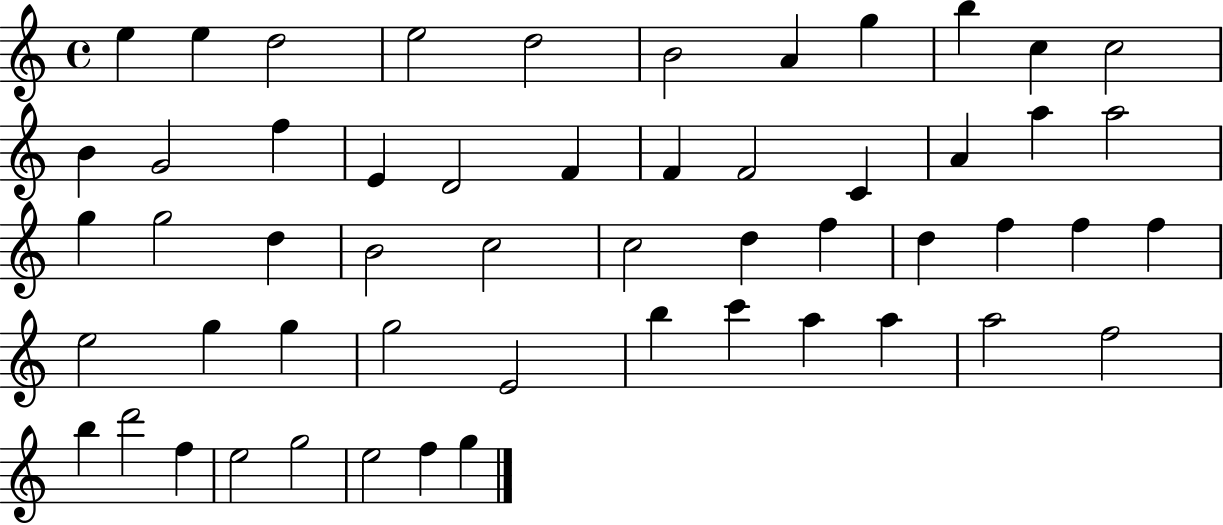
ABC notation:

X:1
T:
M:C
L:1/8
K:C
e2 e2 d4 | e4 d4 | B4 A2 g2 | b2 c2 c4 |
B2 G4 f2 | E2 D4 F2 | F2 F4 C2 | A2 a2 a4 |
g2 g4 d2 | B4 c4 | c4 d2 f2 | d2 f2 f2 f2 |
e4 g2 g2 | g4 E4 | b2 c'2 a2 a2 | a4 f4 |
b2 d'4 f2 | e4 g4 | e4 f2 g2 |]